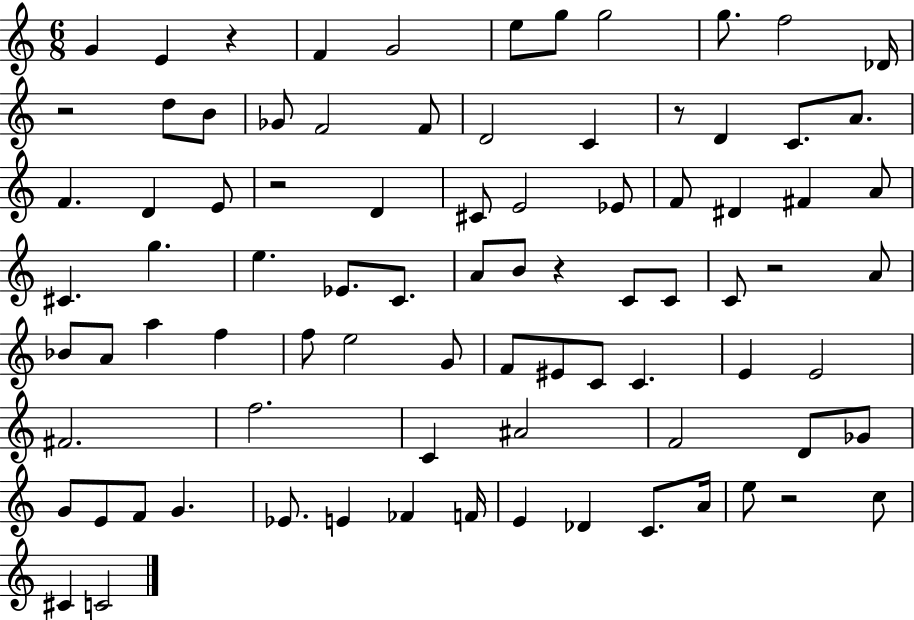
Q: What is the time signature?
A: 6/8